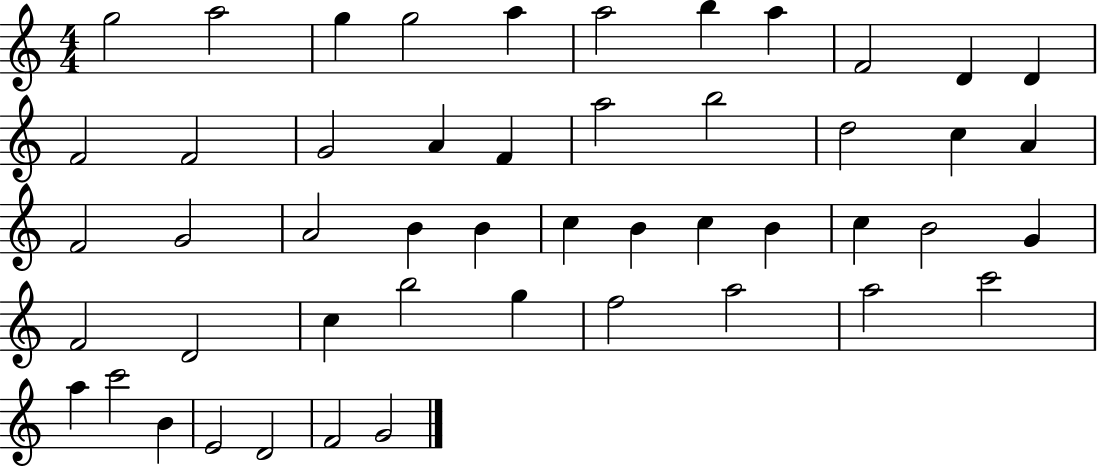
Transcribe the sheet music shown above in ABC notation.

X:1
T:
M:4/4
L:1/8
K:C
g4 a4 | g2 g4 a2 | a4 b2 a2 | F4 D2 D2 |
F4 F4 | G4 A2 F2 | a4 b4 | d4 c2 A2 |
F4 G4 | A4 B2 B2 | c2 B2 c2 B2 | c2 B4 G2 |
F4 D4 | c2 b4 g2 | f4 a4 | a4 c'4 |
a2 c'4 B2 | E4 D4 | F4 G4 |]